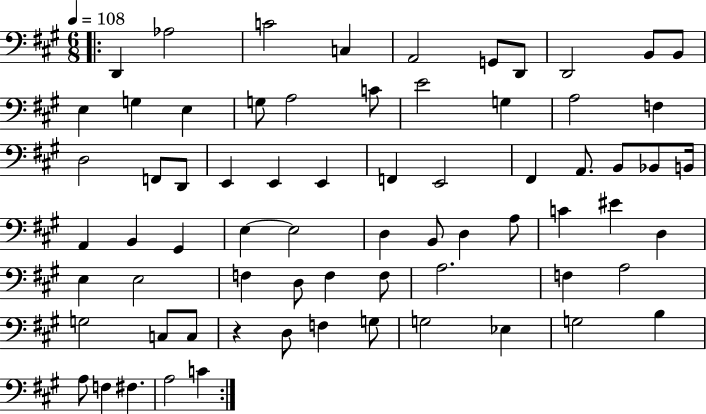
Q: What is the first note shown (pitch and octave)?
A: D2